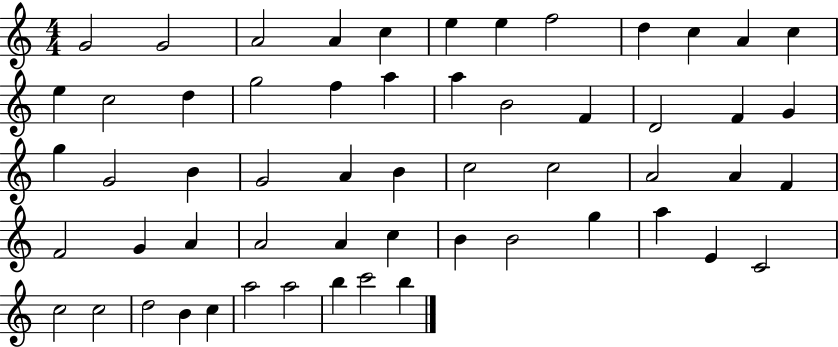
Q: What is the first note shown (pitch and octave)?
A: G4